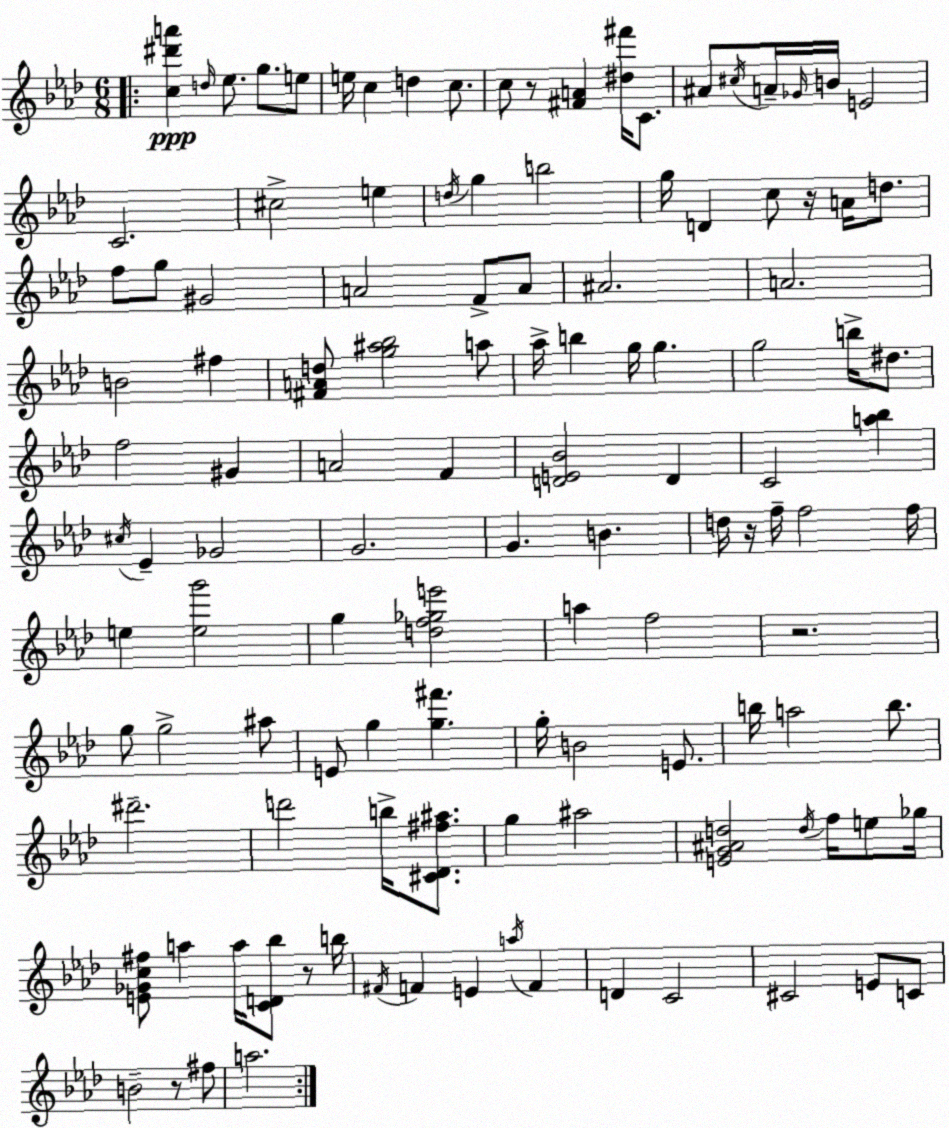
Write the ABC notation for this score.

X:1
T:
M:6/8
L:1/8
K:Ab
|: !ppp![c^d'=a']2 {=d/2} e3/2 g3/2 =e | =e/2 c2 =d2 c3/2 | c z [^F=A]2 [^d^f']/2 C3/2 | ^A {/^c/2} !tenuto!=A/2 {_G/2} =B/2 =E4 |
C6 | !accent!^c4 =e2 | {/=d/2} g2 =b4 | g/2 =D2 c z/2 =A/2 =d3/2 |
f g ^G4 | =A4 !accent!F =A | ^A6 | =A6 |
=B4 ^f2 | [^F=A=d] [g^ab]4 =a | !accent!a/2 =b2 g/2 g3 | g4 !accent!=b/2 ^d3/2 |
f4 ^G2 | =A4 F2 | [=D=EB]4 =D2 | C4 [=ab]2 |
{/^c/2} !tenuto!E2 _G4 | G6 | G3 =B3 | =d/2 z/2 !tenuto!f/2 f4 f/2 |
=e2 [=eg']4 | g2 [=df_g=e']4 | =a2 f4 | z6 |
g !accent!g4 ^a | =E g2 [g^f']3 | .g/2 =B4 =E3/2 | =b/2 =a4 =b3/2 |
!tenuto!^d'6 | =d'4 !accent!=b/2 [^C_D^f^a]3/2 | g2 ^a4 | [=EG^A=d]4 {/=d/2} f/2 =e _g/2 |
[=E_Gc^f] =a2 =a/2 [C=Db] z =b/2 | {/^F/2} =F2 =E2 {/=a/2} =F2 | =D2 C4 | ^C4 =E =C |
!tenuto!=B4 z ^f | =a6 :|